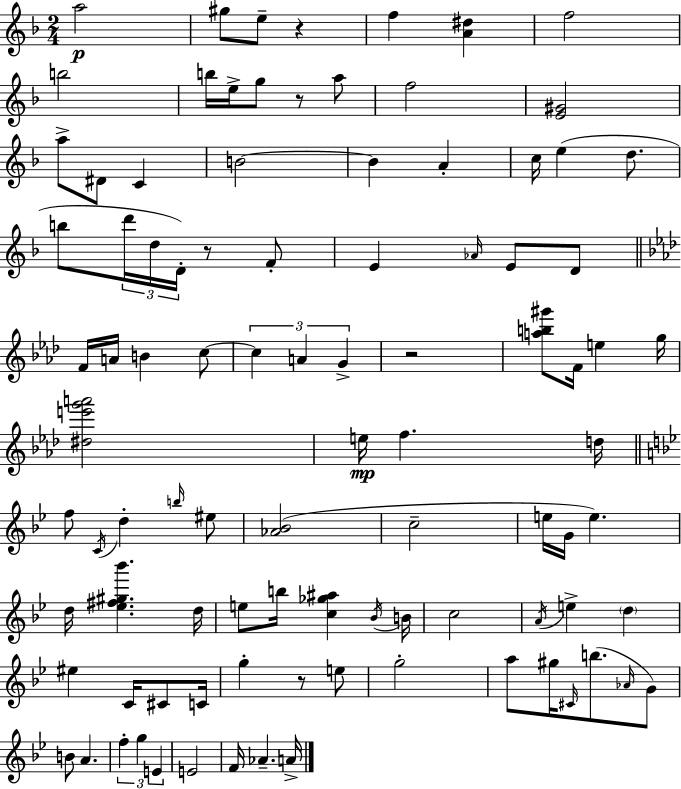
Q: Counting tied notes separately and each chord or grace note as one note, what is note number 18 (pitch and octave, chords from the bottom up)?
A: B4